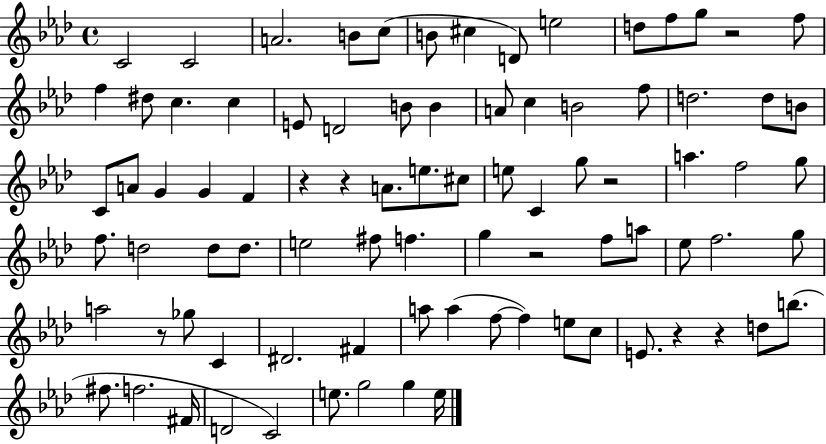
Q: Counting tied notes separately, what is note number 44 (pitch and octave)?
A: D5